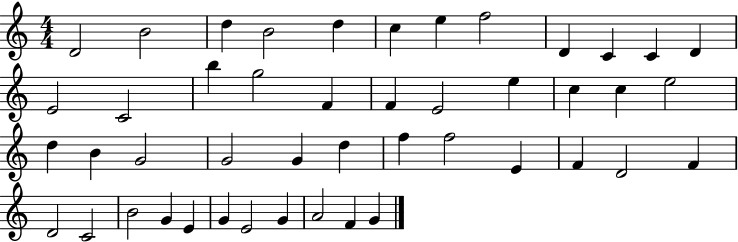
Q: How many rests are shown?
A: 0